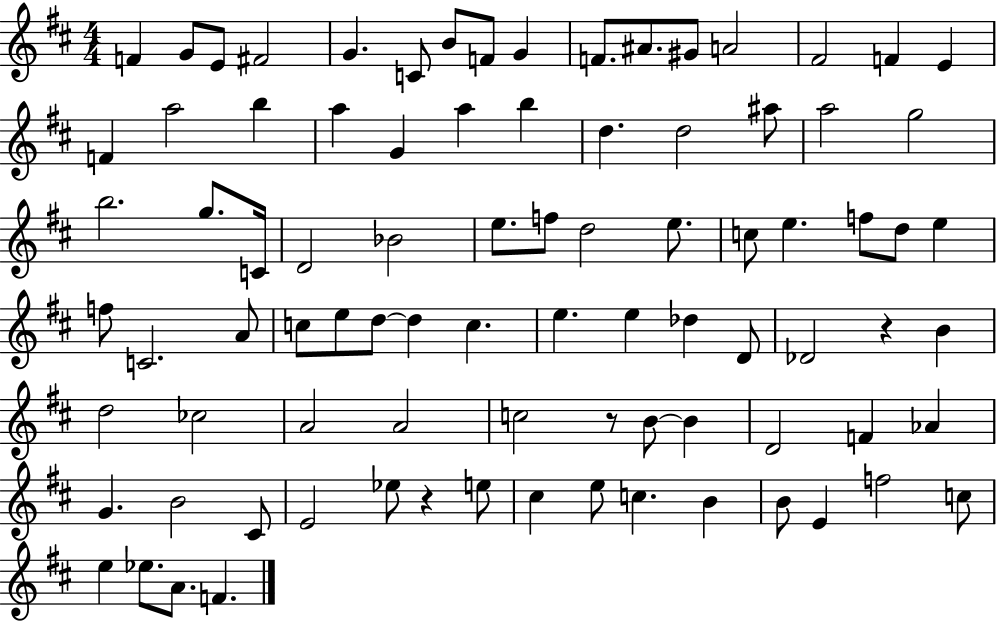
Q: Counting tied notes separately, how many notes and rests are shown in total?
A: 87